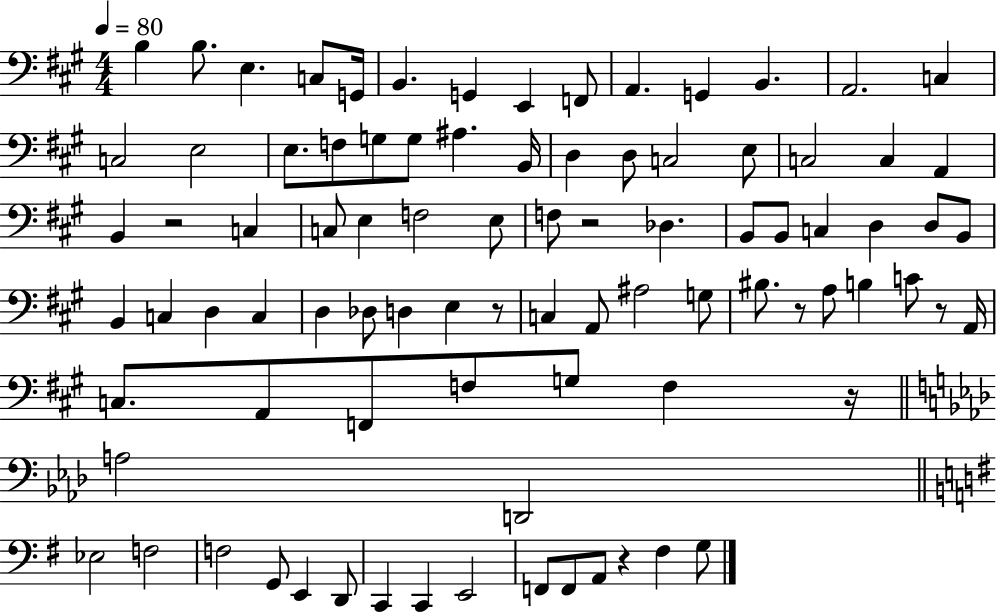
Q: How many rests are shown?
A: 7